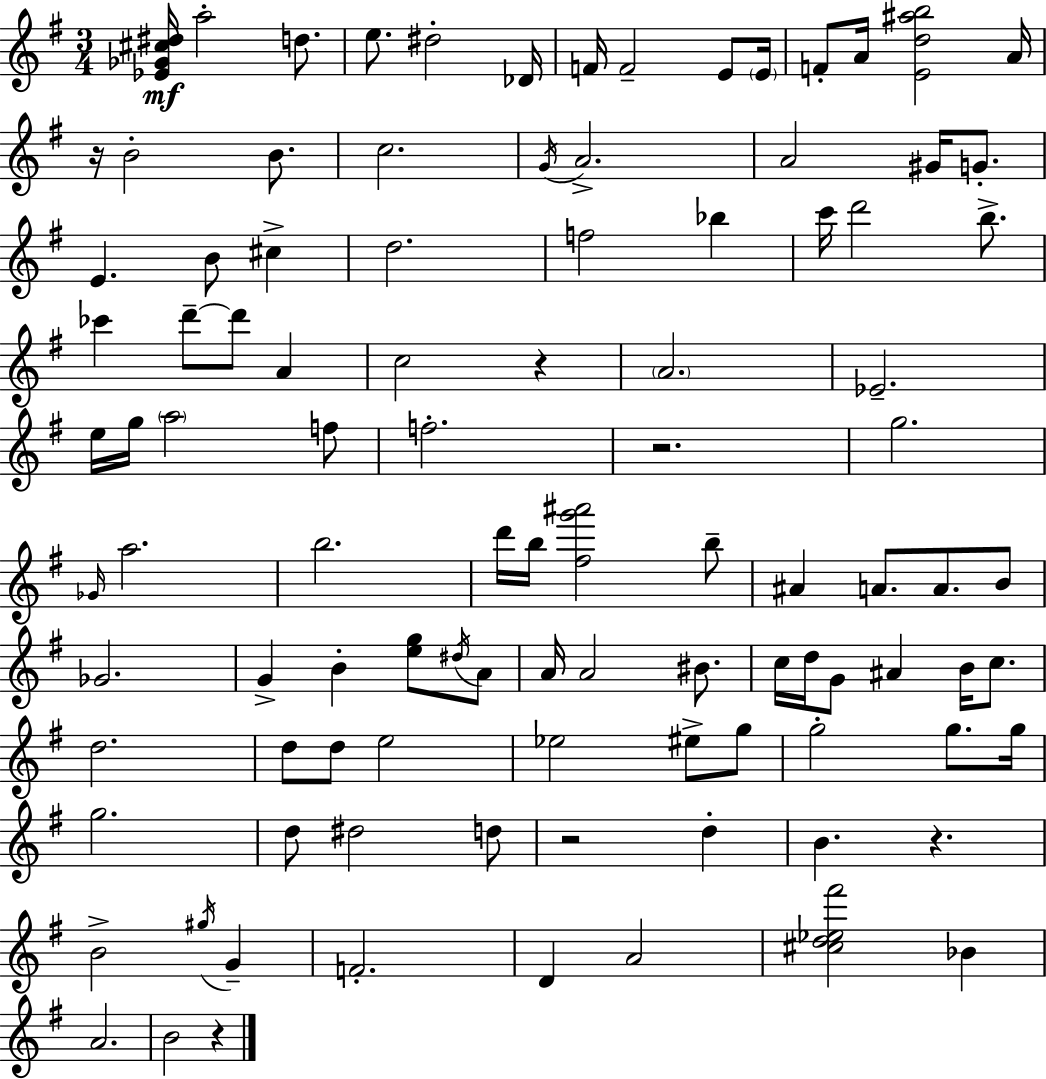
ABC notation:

X:1
T:
M:3/4
L:1/8
K:Em
!mf![_E_G^c^d]/2 .a4 =d3/2 | e3/2 .^d4 _D/2 | =F/2 !tenuto!=F4 E E/2 | .=F A/2 [Ed^ab]4 =A/2 |
z/2 .B4 B3/2 | c6 | {/G/2} !accent!A6 | A4 ^G/2 .=G3/2 |
E3 B !accent!^c2 | d6 | =f4 _b2 | c'/2 d'4 !accent!b3/2 |
_c'2 !tenuto!d'- d' A2 | c4 z2 | A6 | !tenuto!_E6 |
e/2 g/2 a4 =f | .=f6 | z6 | g6 |
{_G/2} a6 | b6 | d'/2 b/2 [fg'^a']4 !tenuto!b | ^A2 =A3/2 =A3/2 B |
_G6 | !accent!G2 .B2 [eg] {/^d/2} A | A/2 A4 ^B3/2 | c/2 d/2 G ^A2 B/2 c3/2 |
d6 | d d e4 | _e4 !accent!^e g | .g4 g3/2 g/2 |
g6 | d ^d4 =d | z4 .d2 | B3 z3 |
!accent!B4 {/^g/2} !tenuto!=G2 | .=F6 | D2 A4 | [^cd_ef']4 _B2 |
A6 | B4 z2 |]